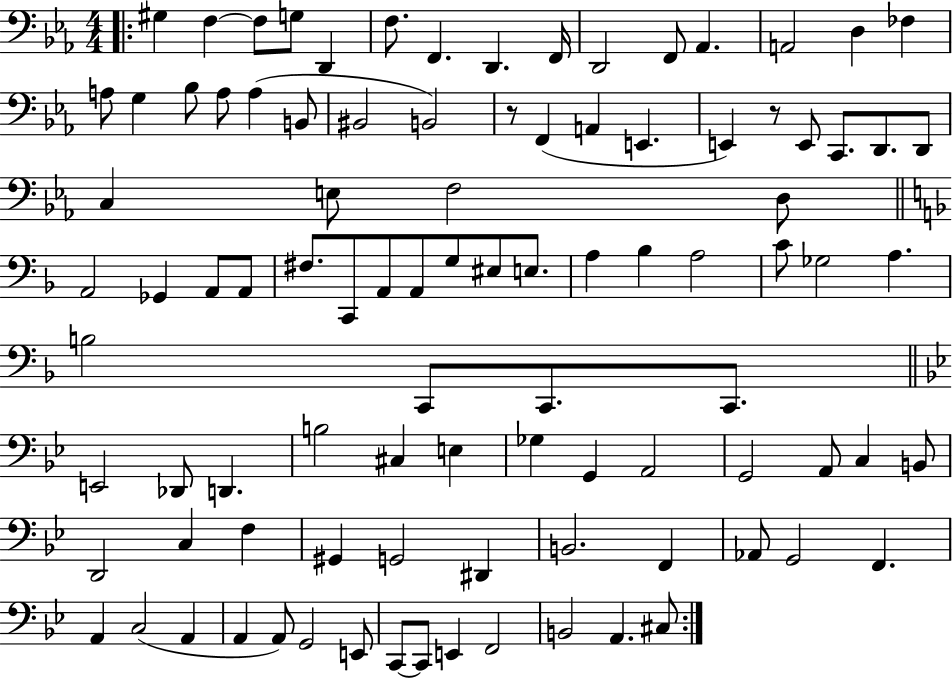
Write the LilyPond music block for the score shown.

{
  \clef bass
  \numericTimeSignature
  \time 4/4
  \key ees \major
  \repeat volta 2 { \bar ".|:" gis4 f4~ f8 g8 d,4 | f8. f,4. d,4. f,16 | d,2 f,8 aes,4. | a,2 d4 fes4 | \break a8 g4 bes8 a8 a4( b,8 | bis,2 b,2) | r8 f,4( a,4 e,4. | e,4) r8 e,8 c,8. d,8. d,8 | \break c4 e8 f2 d8 | \bar "||" \break \key f \major a,2 ges,4 a,8 a,8 | fis8. c,8 a,8 a,8 g8 eis8 e8. | a4 bes4 a2 | c'8 ges2 a4. | \break b2 c,8 c,8. c,8. | \bar "||" \break \key bes \major e,2 des,8 d,4. | b2 cis4 e4 | ges4 g,4 a,2 | g,2 a,8 c4 b,8 | \break d,2 c4 f4 | gis,4 g,2 dis,4 | b,2. f,4 | aes,8 g,2 f,4. | \break a,4 c2( a,4 | a,4 a,8) g,2 e,8 | c,8~ c,8 e,4 f,2 | b,2 a,4. cis8 | \break }
}